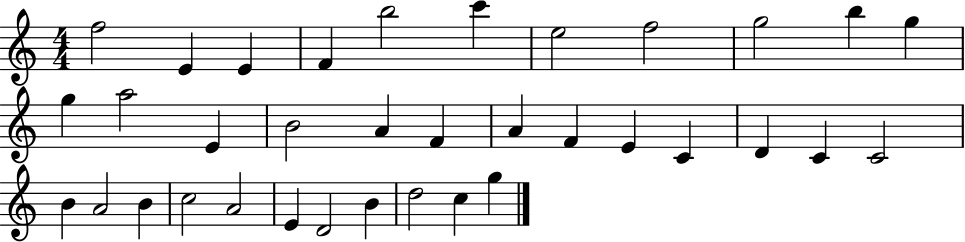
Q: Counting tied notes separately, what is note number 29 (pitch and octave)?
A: A4